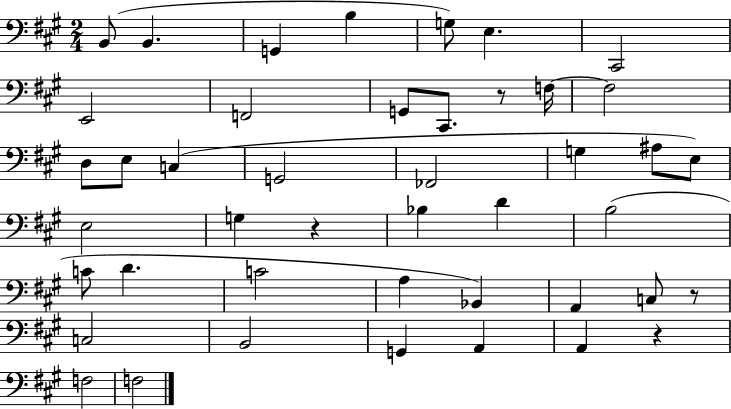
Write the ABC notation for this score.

X:1
T:
M:2/4
L:1/8
K:A clef=bass
(B,, B,,3 | =G,,2 B,2 | =G,) E,3 | C,,4 |
E,,4 | =F,,4 | =G,, C,,3/2 z =F,/2- | =F,4 |
D, E, (=C,2 | =G,,4 | _F,,4 | =G,2 ^A, E,) |
E,4 | =G,2 z2 | _B,2 D2 | (B,4 |
=C D3 | =C4 | A,2 _B,,2) | A,,2 =C, z |
=C,4 | B,,4 | =G,,2 A,,2 | A,,2 z2 |
=F,4 | =F,4 |]